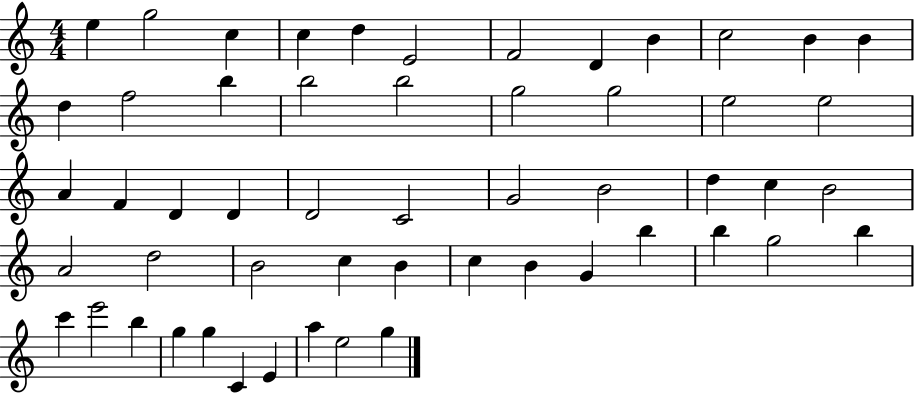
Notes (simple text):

E5/q G5/h C5/q C5/q D5/q E4/h F4/h D4/q B4/q C5/h B4/q B4/q D5/q F5/h B5/q B5/h B5/h G5/h G5/h E5/h E5/h A4/q F4/q D4/q D4/q D4/h C4/h G4/h B4/h D5/q C5/q B4/h A4/h D5/h B4/h C5/q B4/q C5/q B4/q G4/q B5/q B5/q G5/h B5/q C6/q E6/h B5/q G5/q G5/q C4/q E4/q A5/q E5/h G5/q